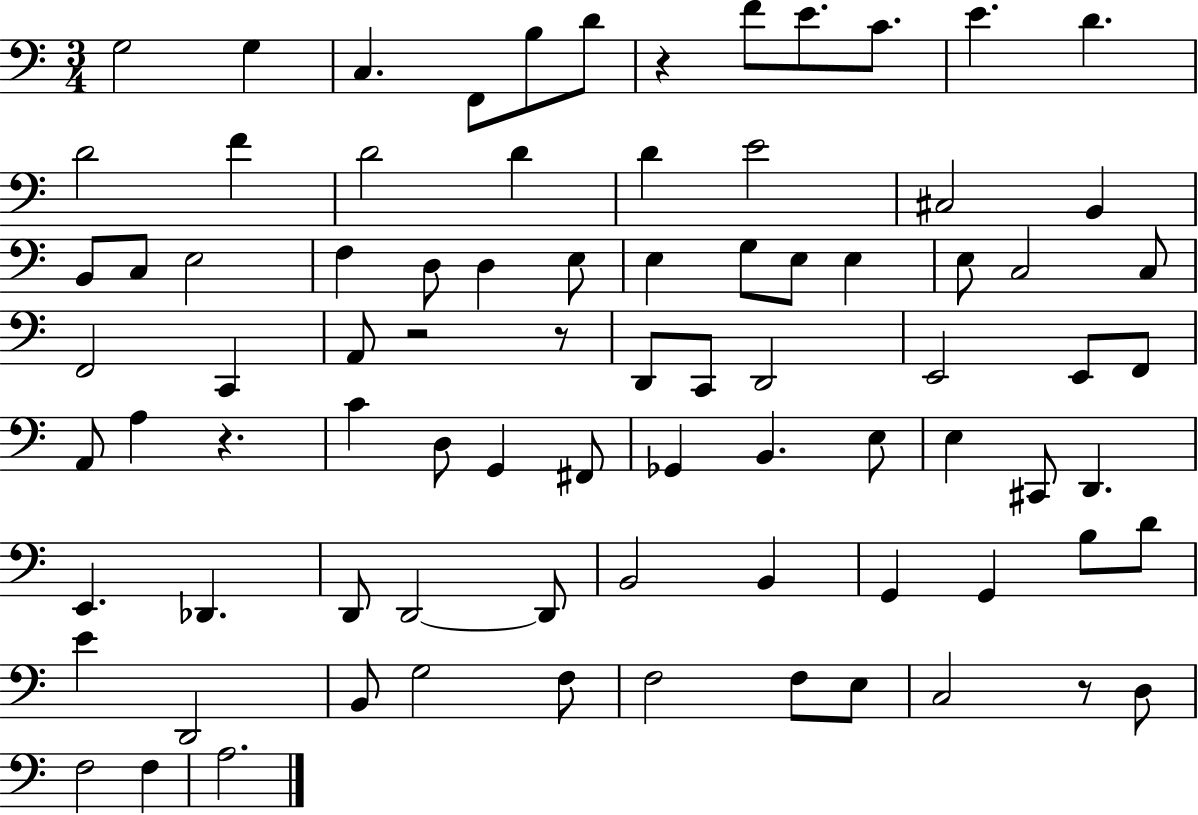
X:1
T:
M:3/4
L:1/8
K:C clef=bass
G,4 G,2 | C,3 F,, B, D | z2 F E3/2 C3/2 | E3 D3 |
D4 F2 | D4 D2 | D2 E4 | ^C,4 B,,2 |
B,, C, E,4 | F,2 D, D,2 E, | E,2 G, E, E,2 | E, C,4 C, |
F,,4 C,,2 | A,, z4 z | D,, C,, D,,4 | E,,4 E,, F,, |
A,, A,2 z3 | C2 D, G,,2 ^F,, | _G,,2 B,,3 E, | E,2 ^C,, D,,3 |
E,,3 _D,,3 | D,, D,,4- D,, | B,,4 B,,2 | G,,2 G,,2 B, D |
E2 D,,4 | B,, G,4 F, | F,4 F, E, | C,4 z D, |
F,4 F,2 | A,6 |]